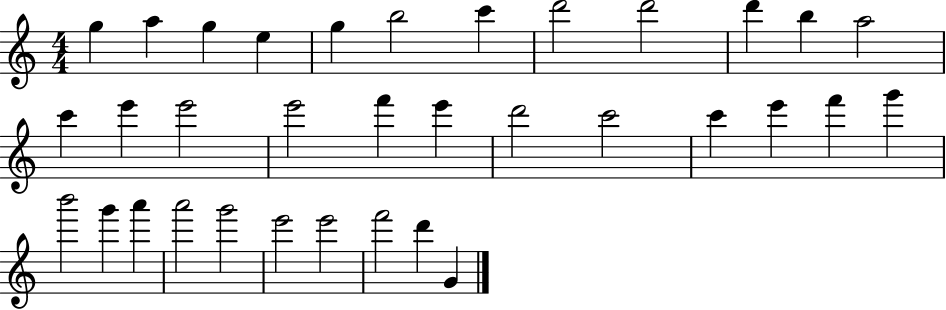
G5/q A5/q G5/q E5/q G5/q B5/h C6/q D6/h D6/h D6/q B5/q A5/h C6/q E6/q E6/h E6/h F6/q E6/q D6/h C6/h C6/q E6/q F6/q G6/q B6/h G6/q A6/q A6/h G6/h E6/h E6/h F6/h D6/q G4/q